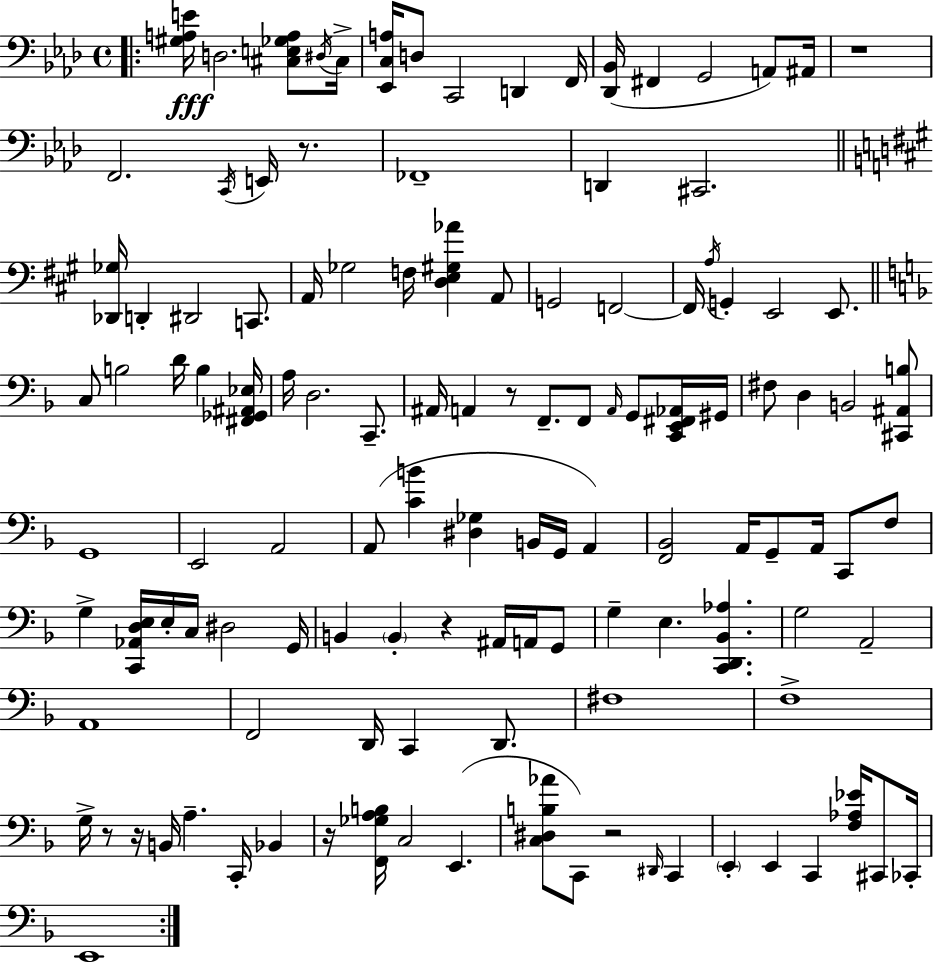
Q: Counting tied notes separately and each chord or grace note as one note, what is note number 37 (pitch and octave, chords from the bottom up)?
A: E2